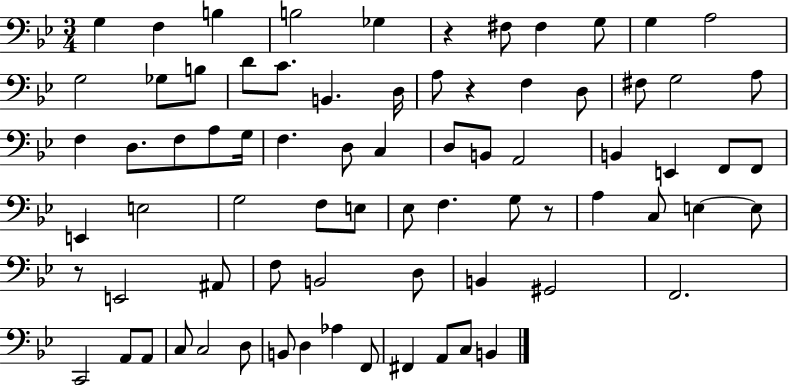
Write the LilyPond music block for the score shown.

{
  \clef bass
  \numericTimeSignature
  \time 3/4
  \key bes \major
  g4 f4 b4 | b2 ges4 | r4 fis8 fis4 g8 | g4 a2 | \break g2 ges8 b8 | d'8 c'8. b,4. d16 | a8 r4 f4 d8 | fis8 g2 a8 | \break f4 d8. f8 a8 g16 | f4. d8 c4 | d8 b,8 a,2 | b,4 e,4 f,8 f,8 | \break e,4 e2 | g2 f8 e8 | ees8 f4. g8 r8 | a4 c8 e4~ e8 | \break r8 e,2 ais,8 | f8 b,2 d8 | b,4 gis,2 | f,2. | \break c,2 a,8 a,8 | c8 c2 d8 | b,8 d4 aes4 f,8 | fis,4 a,8 c8 b,4 | \break \bar "|."
}